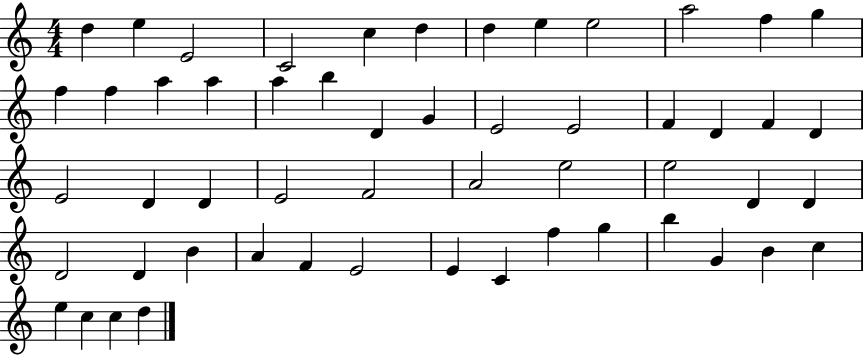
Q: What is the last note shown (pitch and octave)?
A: D5